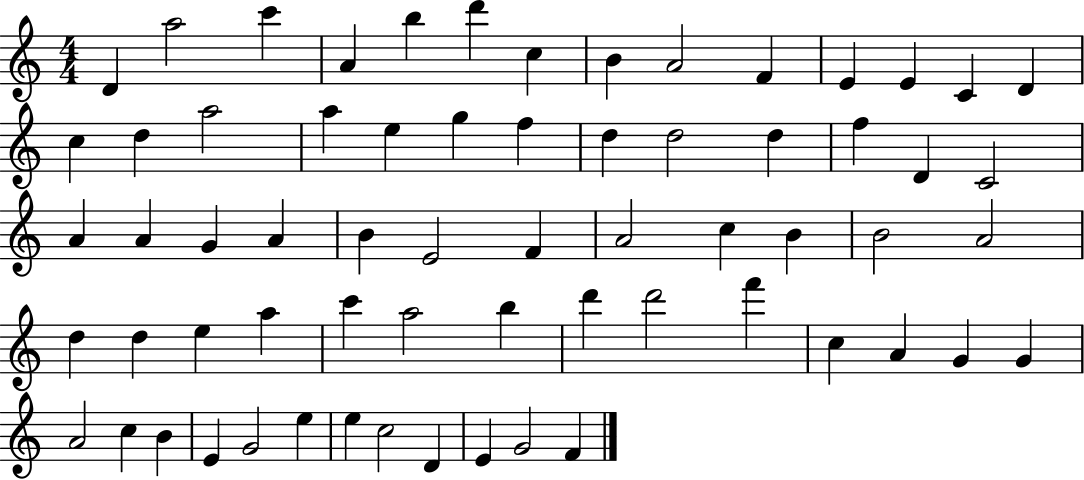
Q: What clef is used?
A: treble